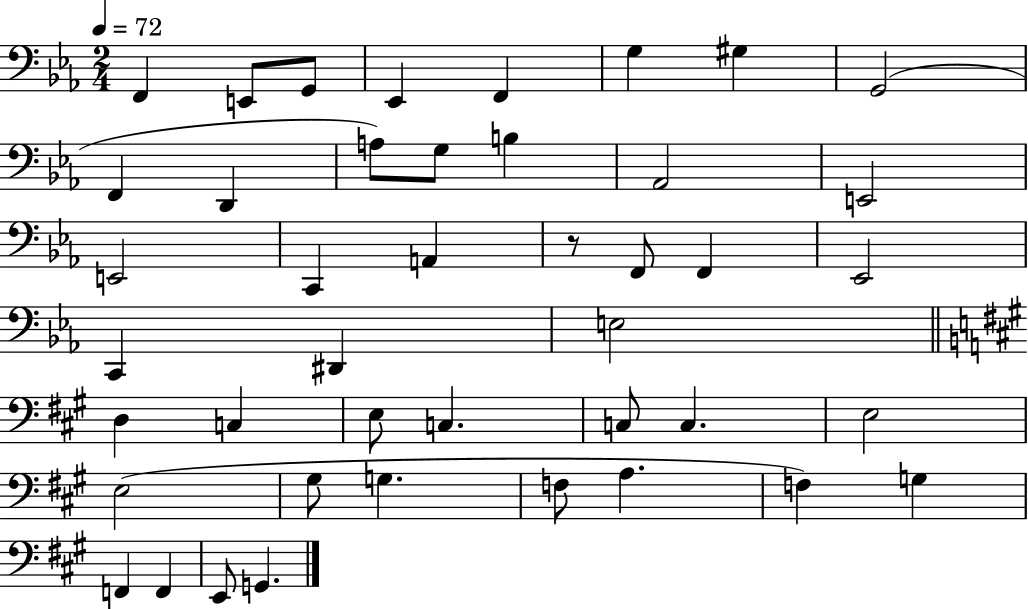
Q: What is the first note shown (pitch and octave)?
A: F2